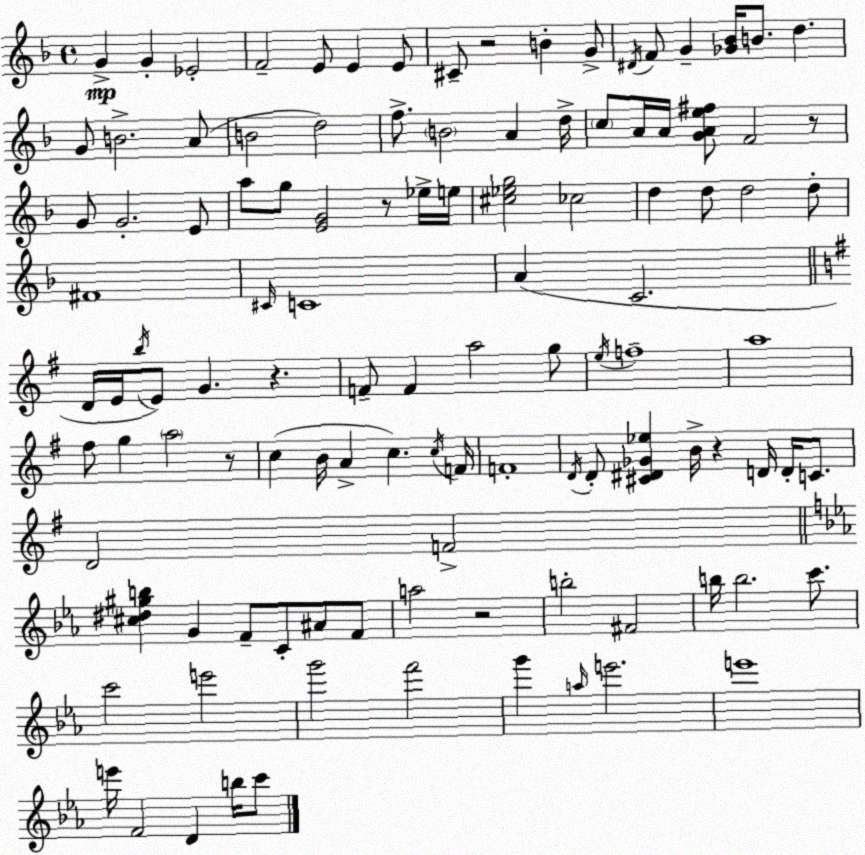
X:1
T:
M:C
L:1/8
K:F
!mp!!accent!G2 .G2 ._E4 | !tenuto!F4 E E2 E | !tenuto!^C z4 .=B2 !accent!G | {/^D/2} F !tenuto!G2 [_GB]/2 =B3/2 =d3 |
G !accent!=B6 (A | =B4 d4) | !accent!f3/2 =B4 A2 !accent!d/2 | c A/2 A/2 [GAe^f] =F4 z |
G .G6 E | a g [EG]4 z !accent!_e/2 =e/2 | [^c_eg]4 _c4 | d2 d d4 .d |
^F8 | {^C/2} =C8 | (A2 C6 ||
K:G
D/2 E/2 {/b/2} E) G3 z3 | !tenuto!=F =F2 a4 g | {/e/2} !tenuto!=f8 | a8 |
f g2 a4 z | (c2 B/2 !accent!A2 c3) {/c/2} =F/2 | .=F8 | {/D/2} .D [^C^D_G_e]2 !accent!B/2 z2 =D/2 .=D/2 =C3/2 |
D4 !accent!=F4 ||
K:Eb
[^c^d^g=b]2 =G2 !tenuto!F .=C ^A F | =a4 z4 | .=b4 ^F4 | =b/2 =b6 c'3/2 |
c'4 =e'4 | g'4 f'4 | g'2 {=a/2} =e'6 | =e'8 |
=e'/2 F4 D2 =b/2 c' |]